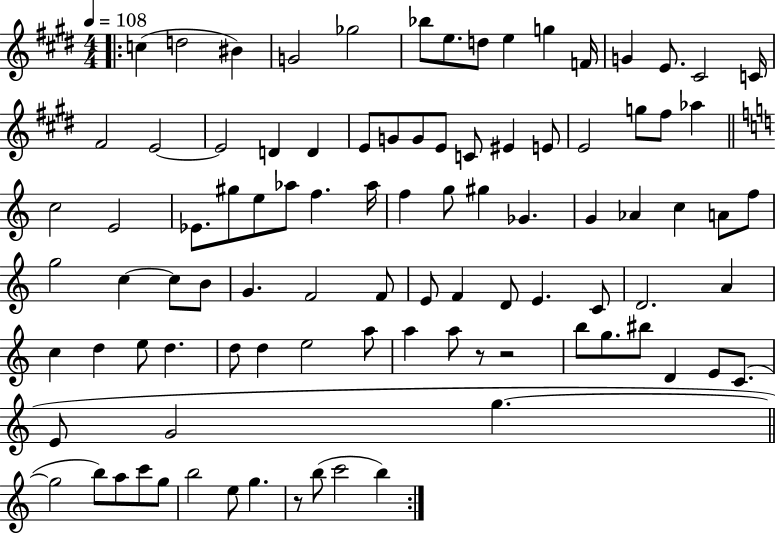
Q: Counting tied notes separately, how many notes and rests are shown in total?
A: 95